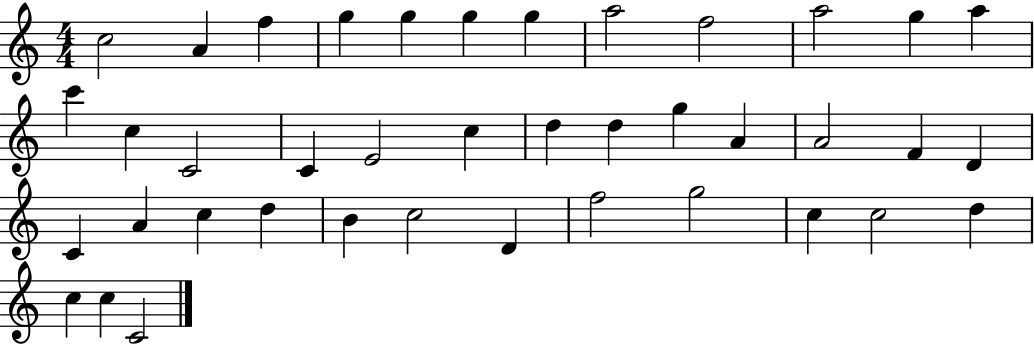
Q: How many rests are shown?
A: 0